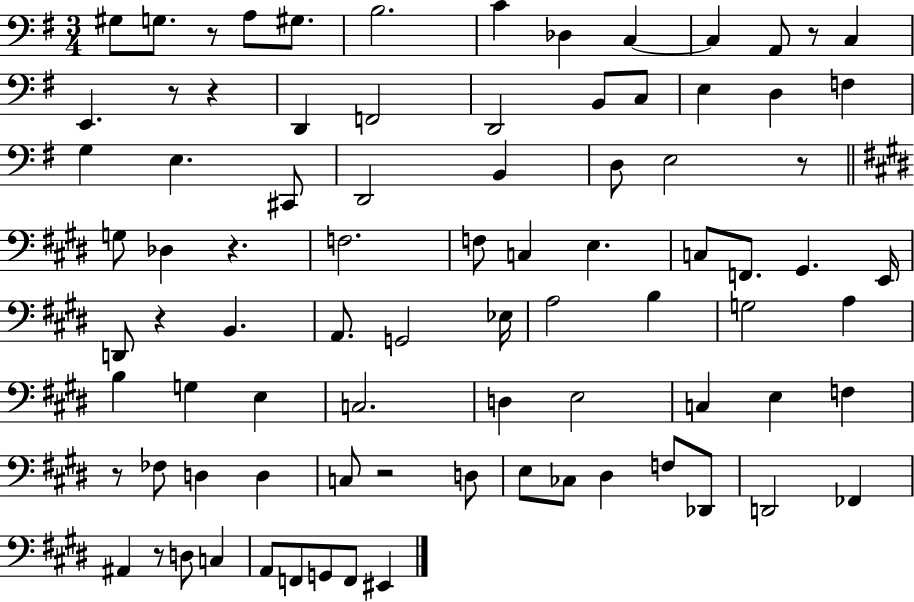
X:1
T:
M:3/4
L:1/8
K:G clef=bass
^G, =G,3/2 z A, ^G,3/2 | B,6 | C2 _D,2 C,2- | C,2 A,, z C,2 |
E,,3 z z2 | D,,2 =F,,4 | D,,4 B,, C, | E,2 D,2 =F,2 |
G,2 E,3 ^C,, | D,,4 B,,2 | D, E,4 z ||
K:E clef=bass
=G, _D,2 z3 | =F,6 | =F, =C,2 E,3 | =C, =F,,3/2 G,,3 E,,/2 |
=D,, z2 B,,3 | A,,3/2 =G,,4 _E,/2 | A,4 B,2 | =G,4 A,2 |
B,2 =G,2 E,2 | =C,6 | =D,2 E,4 | =C,2 E,2 =F,2 |
z _F, =D,2 =D,2 | =C, z4 =D, | E, _C, D,2 =F, _D,, | =D,,4 _F,,2 |
^A,,2 z =D, =C,2 | A,, =F,, =G,, =F,, ^E,,2 |]